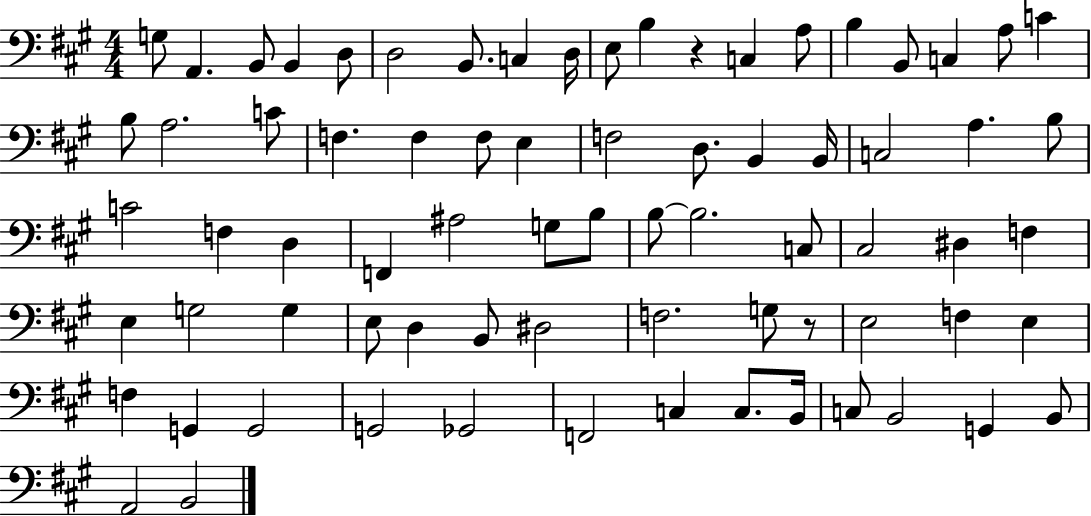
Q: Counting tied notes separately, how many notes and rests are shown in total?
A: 74